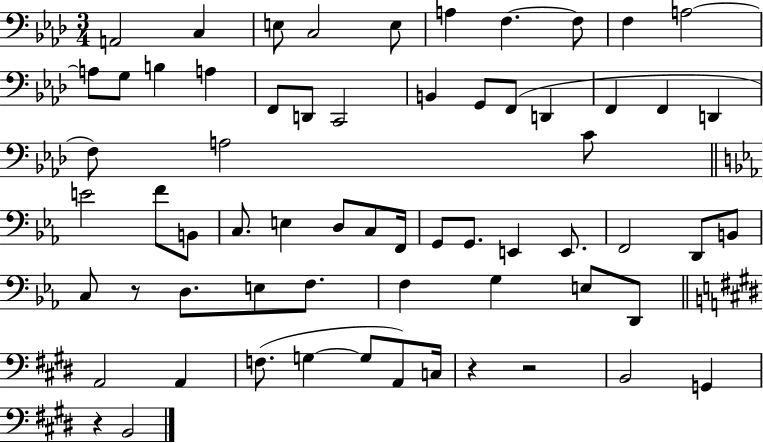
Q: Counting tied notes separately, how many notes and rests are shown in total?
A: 64